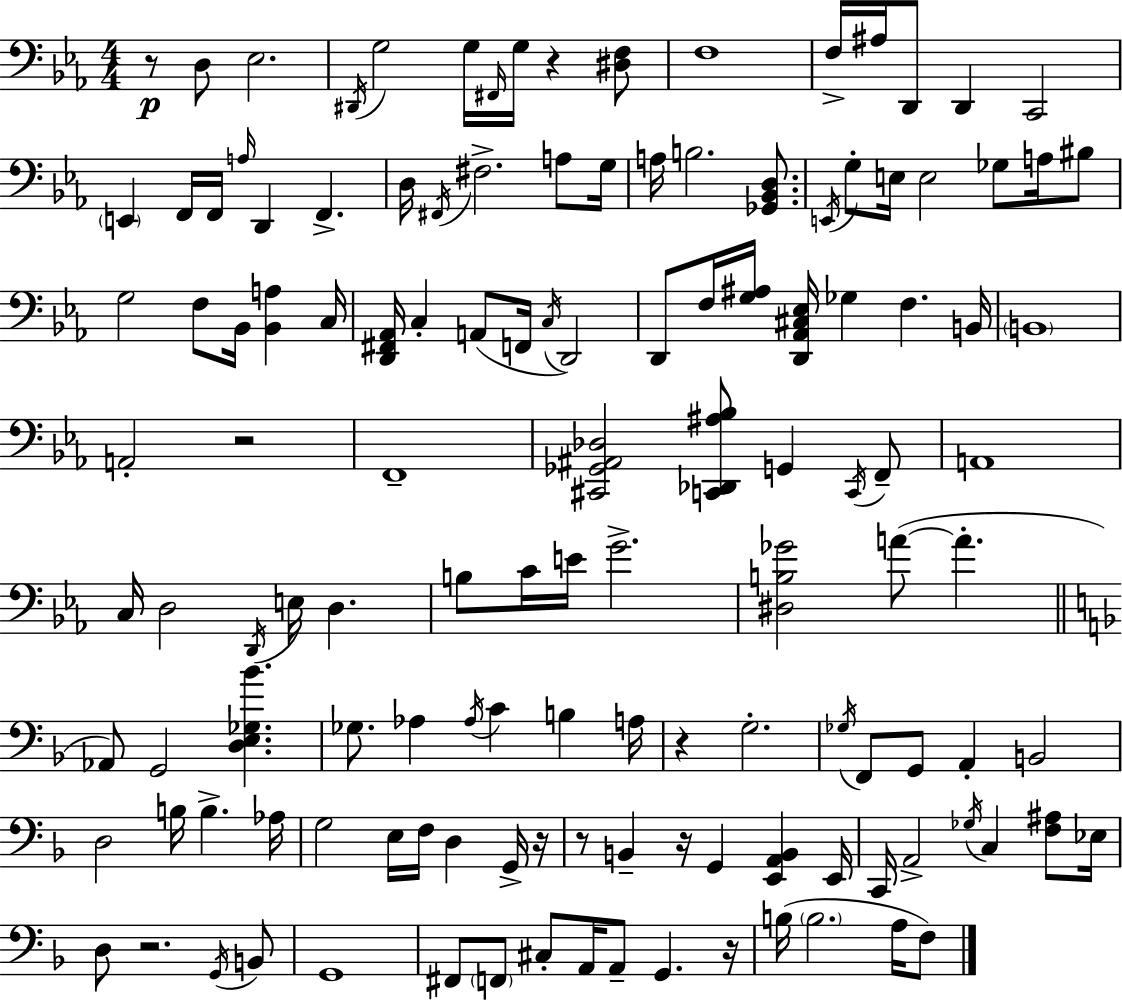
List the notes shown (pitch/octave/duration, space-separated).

R/e D3/e Eb3/h. {D#2/s} G3/h G3/s {F#2/s} G3/s R/q [D#3,F3]/e F3/w F3/s A#3/s D2/e D2/q C2/h E2/q F2/s F2/s {A3/s} D2/q F2/q. D3/s {F#2/s} F#3/h. A3/e G3/s A3/s B3/h. [Gb2,Bb2,D3]/e. {E2/s} G3/e E3/s E3/h Gb3/e A3/s B#3/e G3/h F3/e Bb2/s [Bb2,A3]/q C3/s [D2,F#2,Ab2]/s C3/q A2/e F2/s {C3/s} D2/h D2/e F3/s [G3,A#3]/s [D2,Ab2,C#3,Eb3]/s Gb3/q F3/q. B2/s B2/w A2/h R/h F2/w [C#2,Gb2,A#2,Db3]/h [C2,Db2,A#3,Bb3]/e G2/q {C2/s} F2/e A2/w C3/s D3/h {D2/s} E3/s D3/q. B3/e C4/s E4/s G4/h. [D#3,B3,Gb4]/h A4/e A4/q. Ab2/e G2/h [D3,E3,Gb3,Bb4]/q. Gb3/e. Ab3/q {Ab3/s} C4/q B3/q A3/s R/q G3/h. {Gb3/s} F2/e G2/e A2/q B2/h D3/h B3/s B3/q. Ab3/s G3/h E3/s F3/s D3/q G2/s R/s R/e B2/q R/s G2/q [E2,A2,B2]/q E2/s C2/s A2/h {Gb3/s} C3/q [F3,A#3]/e Eb3/s D3/e R/h. {G2/s} B2/e G2/w F#2/e F2/e C#3/e A2/s A2/e G2/q. R/s B3/s B3/h. A3/s F3/e